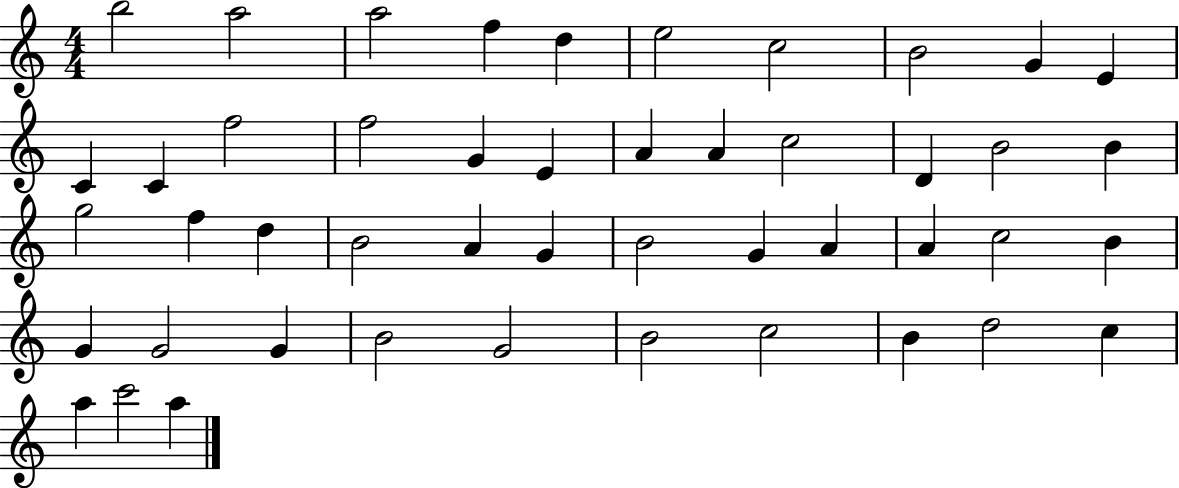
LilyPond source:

{
  \clef treble
  \numericTimeSignature
  \time 4/4
  \key c \major
  b''2 a''2 | a''2 f''4 d''4 | e''2 c''2 | b'2 g'4 e'4 | \break c'4 c'4 f''2 | f''2 g'4 e'4 | a'4 a'4 c''2 | d'4 b'2 b'4 | \break g''2 f''4 d''4 | b'2 a'4 g'4 | b'2 g'4 a'4 | a'4 c''2 b'4 | \break g'4 g'2 g'4 | b'2 g'2 | b'2 c''2 | b'4 d''2 c''4 | \break a''4 c'''2 a''4 | \bar "|."
}